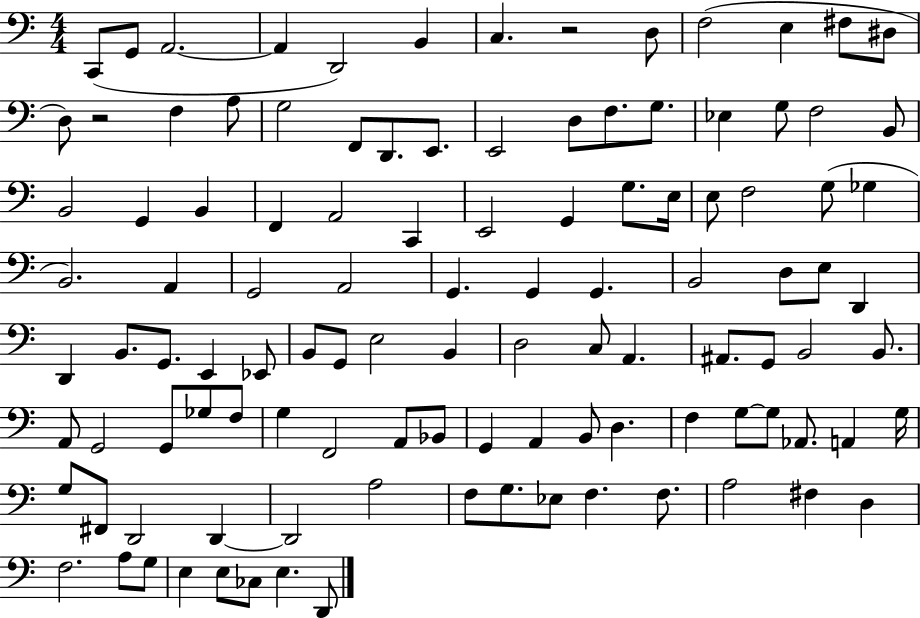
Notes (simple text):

C2/e G2/e A2/h. A2/q D2/h B2/q C3/q. R/h D3/e F3/h E3/q F#3/e D#3/e D3/e R/h F3/q A3/e G3/h F2/e D2/e. E2/e. E2/h D3/e F3/e. G3/e. Eb3/q G3/e F3/h B2/e B2/h G2/q B2/q F2/q A2/h C2/q E2/h G2/q G3/e. E3/s E3/e F3/h G3/e Gb3/q B2/h. A2/q G2/h A2/h G2/q. G2/q G2/q. B2/h D3/e E3/e D2/q D2/q B2/e. G2/e. E2/q Eb2/e B2/e G2/e E3/h B2/q D3/h C3/e A2/q. A#2/e. G2/e B2/h B2/e. A2/e G2/h G2/e Gb3/e F3/e G3/q F2/h A2/e Bb2/e G2/q A2/q B2/e D3/q. F3/q G3/e G3/e Ab2/e. A2/q G3/s G3/e F#2/e D2/h D2/q D2/h A3/h F3/e G3/e. Eb3/e F3/q. F3/e. A3/h F#3/q D3/q F3/h. A3/e G3/e E3/q E3/e Cb3/e E3/q. D2/e